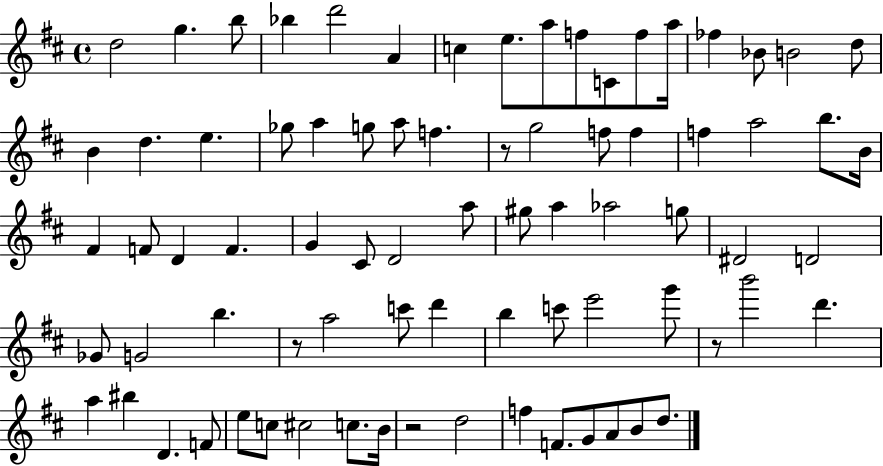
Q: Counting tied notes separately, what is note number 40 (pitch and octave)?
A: A5